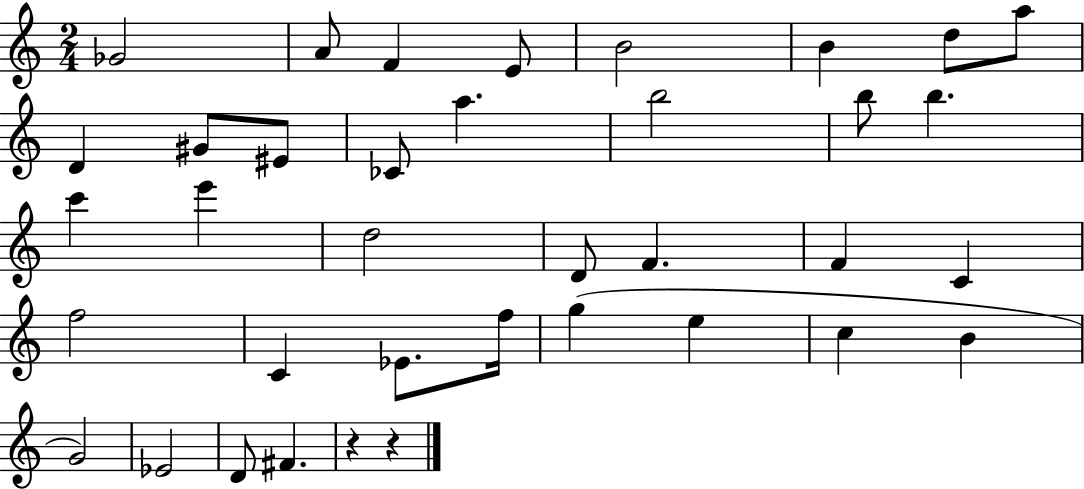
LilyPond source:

{
  \clef treble
  \numericTimeSignature
  \time 2/4
  \key c \major
  ges'2 | a'8 f'4 e'8 | b'2 | b'4 d''8 a''8 | \break d'4 gis'8 eis'8 | ces'8 a''4. | b''2 | b''8 b''4. | \break c'''4 e'''4 | d''2 | d'8 f'4. | f'4 c'4 | \break f''2 | c'4 ees'8. f''16 | g''4( e''4 | c''4 b'4 | \break g'2) | ees'2 | d'8 fis'4. | r4 r4 | \break \bar "|."
}